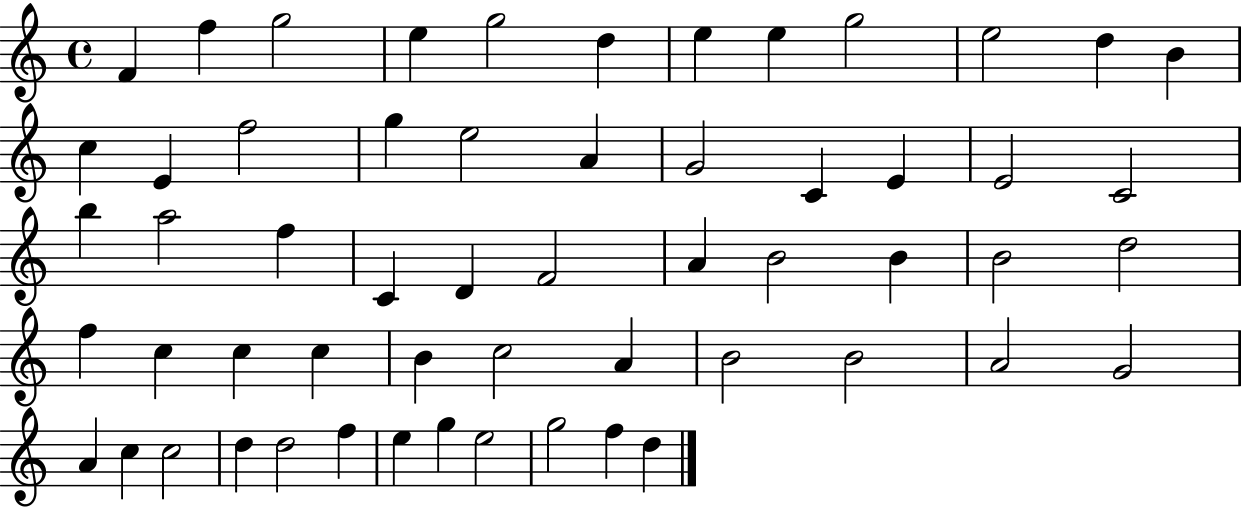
{
  \clef treble
  \time 4/4
  \defaultTimeSignature
  \key c \major
  f'4 f''4 g''2 | e''4 g''2 d''4 | e''4 e''4 g''2 | e''2 d''4 b'4 | \break c''4 e'4 f''2 | g''4 e''2 a'4 | g'2 c'4 e'4 | e'2 c'2 | \break b''4 a''2 f''4 | c'4 d'4 f'2 | a'4 b'2 b'4 | b'2 d''2 | \break f''4 c''4 c''4 c''4 | b'4 c''2 a'4 | b'2 b'2 | a'2 g'2 | \break a'4 c''4 c''2 | d''4 d''2 f''4 | e''4 g''4 e''2 | g''2 f''4 d''4 | \break \bar "|."
}